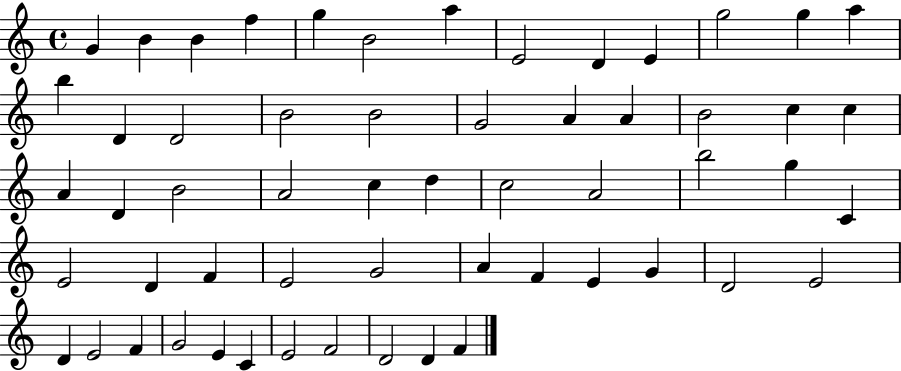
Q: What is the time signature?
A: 4/4